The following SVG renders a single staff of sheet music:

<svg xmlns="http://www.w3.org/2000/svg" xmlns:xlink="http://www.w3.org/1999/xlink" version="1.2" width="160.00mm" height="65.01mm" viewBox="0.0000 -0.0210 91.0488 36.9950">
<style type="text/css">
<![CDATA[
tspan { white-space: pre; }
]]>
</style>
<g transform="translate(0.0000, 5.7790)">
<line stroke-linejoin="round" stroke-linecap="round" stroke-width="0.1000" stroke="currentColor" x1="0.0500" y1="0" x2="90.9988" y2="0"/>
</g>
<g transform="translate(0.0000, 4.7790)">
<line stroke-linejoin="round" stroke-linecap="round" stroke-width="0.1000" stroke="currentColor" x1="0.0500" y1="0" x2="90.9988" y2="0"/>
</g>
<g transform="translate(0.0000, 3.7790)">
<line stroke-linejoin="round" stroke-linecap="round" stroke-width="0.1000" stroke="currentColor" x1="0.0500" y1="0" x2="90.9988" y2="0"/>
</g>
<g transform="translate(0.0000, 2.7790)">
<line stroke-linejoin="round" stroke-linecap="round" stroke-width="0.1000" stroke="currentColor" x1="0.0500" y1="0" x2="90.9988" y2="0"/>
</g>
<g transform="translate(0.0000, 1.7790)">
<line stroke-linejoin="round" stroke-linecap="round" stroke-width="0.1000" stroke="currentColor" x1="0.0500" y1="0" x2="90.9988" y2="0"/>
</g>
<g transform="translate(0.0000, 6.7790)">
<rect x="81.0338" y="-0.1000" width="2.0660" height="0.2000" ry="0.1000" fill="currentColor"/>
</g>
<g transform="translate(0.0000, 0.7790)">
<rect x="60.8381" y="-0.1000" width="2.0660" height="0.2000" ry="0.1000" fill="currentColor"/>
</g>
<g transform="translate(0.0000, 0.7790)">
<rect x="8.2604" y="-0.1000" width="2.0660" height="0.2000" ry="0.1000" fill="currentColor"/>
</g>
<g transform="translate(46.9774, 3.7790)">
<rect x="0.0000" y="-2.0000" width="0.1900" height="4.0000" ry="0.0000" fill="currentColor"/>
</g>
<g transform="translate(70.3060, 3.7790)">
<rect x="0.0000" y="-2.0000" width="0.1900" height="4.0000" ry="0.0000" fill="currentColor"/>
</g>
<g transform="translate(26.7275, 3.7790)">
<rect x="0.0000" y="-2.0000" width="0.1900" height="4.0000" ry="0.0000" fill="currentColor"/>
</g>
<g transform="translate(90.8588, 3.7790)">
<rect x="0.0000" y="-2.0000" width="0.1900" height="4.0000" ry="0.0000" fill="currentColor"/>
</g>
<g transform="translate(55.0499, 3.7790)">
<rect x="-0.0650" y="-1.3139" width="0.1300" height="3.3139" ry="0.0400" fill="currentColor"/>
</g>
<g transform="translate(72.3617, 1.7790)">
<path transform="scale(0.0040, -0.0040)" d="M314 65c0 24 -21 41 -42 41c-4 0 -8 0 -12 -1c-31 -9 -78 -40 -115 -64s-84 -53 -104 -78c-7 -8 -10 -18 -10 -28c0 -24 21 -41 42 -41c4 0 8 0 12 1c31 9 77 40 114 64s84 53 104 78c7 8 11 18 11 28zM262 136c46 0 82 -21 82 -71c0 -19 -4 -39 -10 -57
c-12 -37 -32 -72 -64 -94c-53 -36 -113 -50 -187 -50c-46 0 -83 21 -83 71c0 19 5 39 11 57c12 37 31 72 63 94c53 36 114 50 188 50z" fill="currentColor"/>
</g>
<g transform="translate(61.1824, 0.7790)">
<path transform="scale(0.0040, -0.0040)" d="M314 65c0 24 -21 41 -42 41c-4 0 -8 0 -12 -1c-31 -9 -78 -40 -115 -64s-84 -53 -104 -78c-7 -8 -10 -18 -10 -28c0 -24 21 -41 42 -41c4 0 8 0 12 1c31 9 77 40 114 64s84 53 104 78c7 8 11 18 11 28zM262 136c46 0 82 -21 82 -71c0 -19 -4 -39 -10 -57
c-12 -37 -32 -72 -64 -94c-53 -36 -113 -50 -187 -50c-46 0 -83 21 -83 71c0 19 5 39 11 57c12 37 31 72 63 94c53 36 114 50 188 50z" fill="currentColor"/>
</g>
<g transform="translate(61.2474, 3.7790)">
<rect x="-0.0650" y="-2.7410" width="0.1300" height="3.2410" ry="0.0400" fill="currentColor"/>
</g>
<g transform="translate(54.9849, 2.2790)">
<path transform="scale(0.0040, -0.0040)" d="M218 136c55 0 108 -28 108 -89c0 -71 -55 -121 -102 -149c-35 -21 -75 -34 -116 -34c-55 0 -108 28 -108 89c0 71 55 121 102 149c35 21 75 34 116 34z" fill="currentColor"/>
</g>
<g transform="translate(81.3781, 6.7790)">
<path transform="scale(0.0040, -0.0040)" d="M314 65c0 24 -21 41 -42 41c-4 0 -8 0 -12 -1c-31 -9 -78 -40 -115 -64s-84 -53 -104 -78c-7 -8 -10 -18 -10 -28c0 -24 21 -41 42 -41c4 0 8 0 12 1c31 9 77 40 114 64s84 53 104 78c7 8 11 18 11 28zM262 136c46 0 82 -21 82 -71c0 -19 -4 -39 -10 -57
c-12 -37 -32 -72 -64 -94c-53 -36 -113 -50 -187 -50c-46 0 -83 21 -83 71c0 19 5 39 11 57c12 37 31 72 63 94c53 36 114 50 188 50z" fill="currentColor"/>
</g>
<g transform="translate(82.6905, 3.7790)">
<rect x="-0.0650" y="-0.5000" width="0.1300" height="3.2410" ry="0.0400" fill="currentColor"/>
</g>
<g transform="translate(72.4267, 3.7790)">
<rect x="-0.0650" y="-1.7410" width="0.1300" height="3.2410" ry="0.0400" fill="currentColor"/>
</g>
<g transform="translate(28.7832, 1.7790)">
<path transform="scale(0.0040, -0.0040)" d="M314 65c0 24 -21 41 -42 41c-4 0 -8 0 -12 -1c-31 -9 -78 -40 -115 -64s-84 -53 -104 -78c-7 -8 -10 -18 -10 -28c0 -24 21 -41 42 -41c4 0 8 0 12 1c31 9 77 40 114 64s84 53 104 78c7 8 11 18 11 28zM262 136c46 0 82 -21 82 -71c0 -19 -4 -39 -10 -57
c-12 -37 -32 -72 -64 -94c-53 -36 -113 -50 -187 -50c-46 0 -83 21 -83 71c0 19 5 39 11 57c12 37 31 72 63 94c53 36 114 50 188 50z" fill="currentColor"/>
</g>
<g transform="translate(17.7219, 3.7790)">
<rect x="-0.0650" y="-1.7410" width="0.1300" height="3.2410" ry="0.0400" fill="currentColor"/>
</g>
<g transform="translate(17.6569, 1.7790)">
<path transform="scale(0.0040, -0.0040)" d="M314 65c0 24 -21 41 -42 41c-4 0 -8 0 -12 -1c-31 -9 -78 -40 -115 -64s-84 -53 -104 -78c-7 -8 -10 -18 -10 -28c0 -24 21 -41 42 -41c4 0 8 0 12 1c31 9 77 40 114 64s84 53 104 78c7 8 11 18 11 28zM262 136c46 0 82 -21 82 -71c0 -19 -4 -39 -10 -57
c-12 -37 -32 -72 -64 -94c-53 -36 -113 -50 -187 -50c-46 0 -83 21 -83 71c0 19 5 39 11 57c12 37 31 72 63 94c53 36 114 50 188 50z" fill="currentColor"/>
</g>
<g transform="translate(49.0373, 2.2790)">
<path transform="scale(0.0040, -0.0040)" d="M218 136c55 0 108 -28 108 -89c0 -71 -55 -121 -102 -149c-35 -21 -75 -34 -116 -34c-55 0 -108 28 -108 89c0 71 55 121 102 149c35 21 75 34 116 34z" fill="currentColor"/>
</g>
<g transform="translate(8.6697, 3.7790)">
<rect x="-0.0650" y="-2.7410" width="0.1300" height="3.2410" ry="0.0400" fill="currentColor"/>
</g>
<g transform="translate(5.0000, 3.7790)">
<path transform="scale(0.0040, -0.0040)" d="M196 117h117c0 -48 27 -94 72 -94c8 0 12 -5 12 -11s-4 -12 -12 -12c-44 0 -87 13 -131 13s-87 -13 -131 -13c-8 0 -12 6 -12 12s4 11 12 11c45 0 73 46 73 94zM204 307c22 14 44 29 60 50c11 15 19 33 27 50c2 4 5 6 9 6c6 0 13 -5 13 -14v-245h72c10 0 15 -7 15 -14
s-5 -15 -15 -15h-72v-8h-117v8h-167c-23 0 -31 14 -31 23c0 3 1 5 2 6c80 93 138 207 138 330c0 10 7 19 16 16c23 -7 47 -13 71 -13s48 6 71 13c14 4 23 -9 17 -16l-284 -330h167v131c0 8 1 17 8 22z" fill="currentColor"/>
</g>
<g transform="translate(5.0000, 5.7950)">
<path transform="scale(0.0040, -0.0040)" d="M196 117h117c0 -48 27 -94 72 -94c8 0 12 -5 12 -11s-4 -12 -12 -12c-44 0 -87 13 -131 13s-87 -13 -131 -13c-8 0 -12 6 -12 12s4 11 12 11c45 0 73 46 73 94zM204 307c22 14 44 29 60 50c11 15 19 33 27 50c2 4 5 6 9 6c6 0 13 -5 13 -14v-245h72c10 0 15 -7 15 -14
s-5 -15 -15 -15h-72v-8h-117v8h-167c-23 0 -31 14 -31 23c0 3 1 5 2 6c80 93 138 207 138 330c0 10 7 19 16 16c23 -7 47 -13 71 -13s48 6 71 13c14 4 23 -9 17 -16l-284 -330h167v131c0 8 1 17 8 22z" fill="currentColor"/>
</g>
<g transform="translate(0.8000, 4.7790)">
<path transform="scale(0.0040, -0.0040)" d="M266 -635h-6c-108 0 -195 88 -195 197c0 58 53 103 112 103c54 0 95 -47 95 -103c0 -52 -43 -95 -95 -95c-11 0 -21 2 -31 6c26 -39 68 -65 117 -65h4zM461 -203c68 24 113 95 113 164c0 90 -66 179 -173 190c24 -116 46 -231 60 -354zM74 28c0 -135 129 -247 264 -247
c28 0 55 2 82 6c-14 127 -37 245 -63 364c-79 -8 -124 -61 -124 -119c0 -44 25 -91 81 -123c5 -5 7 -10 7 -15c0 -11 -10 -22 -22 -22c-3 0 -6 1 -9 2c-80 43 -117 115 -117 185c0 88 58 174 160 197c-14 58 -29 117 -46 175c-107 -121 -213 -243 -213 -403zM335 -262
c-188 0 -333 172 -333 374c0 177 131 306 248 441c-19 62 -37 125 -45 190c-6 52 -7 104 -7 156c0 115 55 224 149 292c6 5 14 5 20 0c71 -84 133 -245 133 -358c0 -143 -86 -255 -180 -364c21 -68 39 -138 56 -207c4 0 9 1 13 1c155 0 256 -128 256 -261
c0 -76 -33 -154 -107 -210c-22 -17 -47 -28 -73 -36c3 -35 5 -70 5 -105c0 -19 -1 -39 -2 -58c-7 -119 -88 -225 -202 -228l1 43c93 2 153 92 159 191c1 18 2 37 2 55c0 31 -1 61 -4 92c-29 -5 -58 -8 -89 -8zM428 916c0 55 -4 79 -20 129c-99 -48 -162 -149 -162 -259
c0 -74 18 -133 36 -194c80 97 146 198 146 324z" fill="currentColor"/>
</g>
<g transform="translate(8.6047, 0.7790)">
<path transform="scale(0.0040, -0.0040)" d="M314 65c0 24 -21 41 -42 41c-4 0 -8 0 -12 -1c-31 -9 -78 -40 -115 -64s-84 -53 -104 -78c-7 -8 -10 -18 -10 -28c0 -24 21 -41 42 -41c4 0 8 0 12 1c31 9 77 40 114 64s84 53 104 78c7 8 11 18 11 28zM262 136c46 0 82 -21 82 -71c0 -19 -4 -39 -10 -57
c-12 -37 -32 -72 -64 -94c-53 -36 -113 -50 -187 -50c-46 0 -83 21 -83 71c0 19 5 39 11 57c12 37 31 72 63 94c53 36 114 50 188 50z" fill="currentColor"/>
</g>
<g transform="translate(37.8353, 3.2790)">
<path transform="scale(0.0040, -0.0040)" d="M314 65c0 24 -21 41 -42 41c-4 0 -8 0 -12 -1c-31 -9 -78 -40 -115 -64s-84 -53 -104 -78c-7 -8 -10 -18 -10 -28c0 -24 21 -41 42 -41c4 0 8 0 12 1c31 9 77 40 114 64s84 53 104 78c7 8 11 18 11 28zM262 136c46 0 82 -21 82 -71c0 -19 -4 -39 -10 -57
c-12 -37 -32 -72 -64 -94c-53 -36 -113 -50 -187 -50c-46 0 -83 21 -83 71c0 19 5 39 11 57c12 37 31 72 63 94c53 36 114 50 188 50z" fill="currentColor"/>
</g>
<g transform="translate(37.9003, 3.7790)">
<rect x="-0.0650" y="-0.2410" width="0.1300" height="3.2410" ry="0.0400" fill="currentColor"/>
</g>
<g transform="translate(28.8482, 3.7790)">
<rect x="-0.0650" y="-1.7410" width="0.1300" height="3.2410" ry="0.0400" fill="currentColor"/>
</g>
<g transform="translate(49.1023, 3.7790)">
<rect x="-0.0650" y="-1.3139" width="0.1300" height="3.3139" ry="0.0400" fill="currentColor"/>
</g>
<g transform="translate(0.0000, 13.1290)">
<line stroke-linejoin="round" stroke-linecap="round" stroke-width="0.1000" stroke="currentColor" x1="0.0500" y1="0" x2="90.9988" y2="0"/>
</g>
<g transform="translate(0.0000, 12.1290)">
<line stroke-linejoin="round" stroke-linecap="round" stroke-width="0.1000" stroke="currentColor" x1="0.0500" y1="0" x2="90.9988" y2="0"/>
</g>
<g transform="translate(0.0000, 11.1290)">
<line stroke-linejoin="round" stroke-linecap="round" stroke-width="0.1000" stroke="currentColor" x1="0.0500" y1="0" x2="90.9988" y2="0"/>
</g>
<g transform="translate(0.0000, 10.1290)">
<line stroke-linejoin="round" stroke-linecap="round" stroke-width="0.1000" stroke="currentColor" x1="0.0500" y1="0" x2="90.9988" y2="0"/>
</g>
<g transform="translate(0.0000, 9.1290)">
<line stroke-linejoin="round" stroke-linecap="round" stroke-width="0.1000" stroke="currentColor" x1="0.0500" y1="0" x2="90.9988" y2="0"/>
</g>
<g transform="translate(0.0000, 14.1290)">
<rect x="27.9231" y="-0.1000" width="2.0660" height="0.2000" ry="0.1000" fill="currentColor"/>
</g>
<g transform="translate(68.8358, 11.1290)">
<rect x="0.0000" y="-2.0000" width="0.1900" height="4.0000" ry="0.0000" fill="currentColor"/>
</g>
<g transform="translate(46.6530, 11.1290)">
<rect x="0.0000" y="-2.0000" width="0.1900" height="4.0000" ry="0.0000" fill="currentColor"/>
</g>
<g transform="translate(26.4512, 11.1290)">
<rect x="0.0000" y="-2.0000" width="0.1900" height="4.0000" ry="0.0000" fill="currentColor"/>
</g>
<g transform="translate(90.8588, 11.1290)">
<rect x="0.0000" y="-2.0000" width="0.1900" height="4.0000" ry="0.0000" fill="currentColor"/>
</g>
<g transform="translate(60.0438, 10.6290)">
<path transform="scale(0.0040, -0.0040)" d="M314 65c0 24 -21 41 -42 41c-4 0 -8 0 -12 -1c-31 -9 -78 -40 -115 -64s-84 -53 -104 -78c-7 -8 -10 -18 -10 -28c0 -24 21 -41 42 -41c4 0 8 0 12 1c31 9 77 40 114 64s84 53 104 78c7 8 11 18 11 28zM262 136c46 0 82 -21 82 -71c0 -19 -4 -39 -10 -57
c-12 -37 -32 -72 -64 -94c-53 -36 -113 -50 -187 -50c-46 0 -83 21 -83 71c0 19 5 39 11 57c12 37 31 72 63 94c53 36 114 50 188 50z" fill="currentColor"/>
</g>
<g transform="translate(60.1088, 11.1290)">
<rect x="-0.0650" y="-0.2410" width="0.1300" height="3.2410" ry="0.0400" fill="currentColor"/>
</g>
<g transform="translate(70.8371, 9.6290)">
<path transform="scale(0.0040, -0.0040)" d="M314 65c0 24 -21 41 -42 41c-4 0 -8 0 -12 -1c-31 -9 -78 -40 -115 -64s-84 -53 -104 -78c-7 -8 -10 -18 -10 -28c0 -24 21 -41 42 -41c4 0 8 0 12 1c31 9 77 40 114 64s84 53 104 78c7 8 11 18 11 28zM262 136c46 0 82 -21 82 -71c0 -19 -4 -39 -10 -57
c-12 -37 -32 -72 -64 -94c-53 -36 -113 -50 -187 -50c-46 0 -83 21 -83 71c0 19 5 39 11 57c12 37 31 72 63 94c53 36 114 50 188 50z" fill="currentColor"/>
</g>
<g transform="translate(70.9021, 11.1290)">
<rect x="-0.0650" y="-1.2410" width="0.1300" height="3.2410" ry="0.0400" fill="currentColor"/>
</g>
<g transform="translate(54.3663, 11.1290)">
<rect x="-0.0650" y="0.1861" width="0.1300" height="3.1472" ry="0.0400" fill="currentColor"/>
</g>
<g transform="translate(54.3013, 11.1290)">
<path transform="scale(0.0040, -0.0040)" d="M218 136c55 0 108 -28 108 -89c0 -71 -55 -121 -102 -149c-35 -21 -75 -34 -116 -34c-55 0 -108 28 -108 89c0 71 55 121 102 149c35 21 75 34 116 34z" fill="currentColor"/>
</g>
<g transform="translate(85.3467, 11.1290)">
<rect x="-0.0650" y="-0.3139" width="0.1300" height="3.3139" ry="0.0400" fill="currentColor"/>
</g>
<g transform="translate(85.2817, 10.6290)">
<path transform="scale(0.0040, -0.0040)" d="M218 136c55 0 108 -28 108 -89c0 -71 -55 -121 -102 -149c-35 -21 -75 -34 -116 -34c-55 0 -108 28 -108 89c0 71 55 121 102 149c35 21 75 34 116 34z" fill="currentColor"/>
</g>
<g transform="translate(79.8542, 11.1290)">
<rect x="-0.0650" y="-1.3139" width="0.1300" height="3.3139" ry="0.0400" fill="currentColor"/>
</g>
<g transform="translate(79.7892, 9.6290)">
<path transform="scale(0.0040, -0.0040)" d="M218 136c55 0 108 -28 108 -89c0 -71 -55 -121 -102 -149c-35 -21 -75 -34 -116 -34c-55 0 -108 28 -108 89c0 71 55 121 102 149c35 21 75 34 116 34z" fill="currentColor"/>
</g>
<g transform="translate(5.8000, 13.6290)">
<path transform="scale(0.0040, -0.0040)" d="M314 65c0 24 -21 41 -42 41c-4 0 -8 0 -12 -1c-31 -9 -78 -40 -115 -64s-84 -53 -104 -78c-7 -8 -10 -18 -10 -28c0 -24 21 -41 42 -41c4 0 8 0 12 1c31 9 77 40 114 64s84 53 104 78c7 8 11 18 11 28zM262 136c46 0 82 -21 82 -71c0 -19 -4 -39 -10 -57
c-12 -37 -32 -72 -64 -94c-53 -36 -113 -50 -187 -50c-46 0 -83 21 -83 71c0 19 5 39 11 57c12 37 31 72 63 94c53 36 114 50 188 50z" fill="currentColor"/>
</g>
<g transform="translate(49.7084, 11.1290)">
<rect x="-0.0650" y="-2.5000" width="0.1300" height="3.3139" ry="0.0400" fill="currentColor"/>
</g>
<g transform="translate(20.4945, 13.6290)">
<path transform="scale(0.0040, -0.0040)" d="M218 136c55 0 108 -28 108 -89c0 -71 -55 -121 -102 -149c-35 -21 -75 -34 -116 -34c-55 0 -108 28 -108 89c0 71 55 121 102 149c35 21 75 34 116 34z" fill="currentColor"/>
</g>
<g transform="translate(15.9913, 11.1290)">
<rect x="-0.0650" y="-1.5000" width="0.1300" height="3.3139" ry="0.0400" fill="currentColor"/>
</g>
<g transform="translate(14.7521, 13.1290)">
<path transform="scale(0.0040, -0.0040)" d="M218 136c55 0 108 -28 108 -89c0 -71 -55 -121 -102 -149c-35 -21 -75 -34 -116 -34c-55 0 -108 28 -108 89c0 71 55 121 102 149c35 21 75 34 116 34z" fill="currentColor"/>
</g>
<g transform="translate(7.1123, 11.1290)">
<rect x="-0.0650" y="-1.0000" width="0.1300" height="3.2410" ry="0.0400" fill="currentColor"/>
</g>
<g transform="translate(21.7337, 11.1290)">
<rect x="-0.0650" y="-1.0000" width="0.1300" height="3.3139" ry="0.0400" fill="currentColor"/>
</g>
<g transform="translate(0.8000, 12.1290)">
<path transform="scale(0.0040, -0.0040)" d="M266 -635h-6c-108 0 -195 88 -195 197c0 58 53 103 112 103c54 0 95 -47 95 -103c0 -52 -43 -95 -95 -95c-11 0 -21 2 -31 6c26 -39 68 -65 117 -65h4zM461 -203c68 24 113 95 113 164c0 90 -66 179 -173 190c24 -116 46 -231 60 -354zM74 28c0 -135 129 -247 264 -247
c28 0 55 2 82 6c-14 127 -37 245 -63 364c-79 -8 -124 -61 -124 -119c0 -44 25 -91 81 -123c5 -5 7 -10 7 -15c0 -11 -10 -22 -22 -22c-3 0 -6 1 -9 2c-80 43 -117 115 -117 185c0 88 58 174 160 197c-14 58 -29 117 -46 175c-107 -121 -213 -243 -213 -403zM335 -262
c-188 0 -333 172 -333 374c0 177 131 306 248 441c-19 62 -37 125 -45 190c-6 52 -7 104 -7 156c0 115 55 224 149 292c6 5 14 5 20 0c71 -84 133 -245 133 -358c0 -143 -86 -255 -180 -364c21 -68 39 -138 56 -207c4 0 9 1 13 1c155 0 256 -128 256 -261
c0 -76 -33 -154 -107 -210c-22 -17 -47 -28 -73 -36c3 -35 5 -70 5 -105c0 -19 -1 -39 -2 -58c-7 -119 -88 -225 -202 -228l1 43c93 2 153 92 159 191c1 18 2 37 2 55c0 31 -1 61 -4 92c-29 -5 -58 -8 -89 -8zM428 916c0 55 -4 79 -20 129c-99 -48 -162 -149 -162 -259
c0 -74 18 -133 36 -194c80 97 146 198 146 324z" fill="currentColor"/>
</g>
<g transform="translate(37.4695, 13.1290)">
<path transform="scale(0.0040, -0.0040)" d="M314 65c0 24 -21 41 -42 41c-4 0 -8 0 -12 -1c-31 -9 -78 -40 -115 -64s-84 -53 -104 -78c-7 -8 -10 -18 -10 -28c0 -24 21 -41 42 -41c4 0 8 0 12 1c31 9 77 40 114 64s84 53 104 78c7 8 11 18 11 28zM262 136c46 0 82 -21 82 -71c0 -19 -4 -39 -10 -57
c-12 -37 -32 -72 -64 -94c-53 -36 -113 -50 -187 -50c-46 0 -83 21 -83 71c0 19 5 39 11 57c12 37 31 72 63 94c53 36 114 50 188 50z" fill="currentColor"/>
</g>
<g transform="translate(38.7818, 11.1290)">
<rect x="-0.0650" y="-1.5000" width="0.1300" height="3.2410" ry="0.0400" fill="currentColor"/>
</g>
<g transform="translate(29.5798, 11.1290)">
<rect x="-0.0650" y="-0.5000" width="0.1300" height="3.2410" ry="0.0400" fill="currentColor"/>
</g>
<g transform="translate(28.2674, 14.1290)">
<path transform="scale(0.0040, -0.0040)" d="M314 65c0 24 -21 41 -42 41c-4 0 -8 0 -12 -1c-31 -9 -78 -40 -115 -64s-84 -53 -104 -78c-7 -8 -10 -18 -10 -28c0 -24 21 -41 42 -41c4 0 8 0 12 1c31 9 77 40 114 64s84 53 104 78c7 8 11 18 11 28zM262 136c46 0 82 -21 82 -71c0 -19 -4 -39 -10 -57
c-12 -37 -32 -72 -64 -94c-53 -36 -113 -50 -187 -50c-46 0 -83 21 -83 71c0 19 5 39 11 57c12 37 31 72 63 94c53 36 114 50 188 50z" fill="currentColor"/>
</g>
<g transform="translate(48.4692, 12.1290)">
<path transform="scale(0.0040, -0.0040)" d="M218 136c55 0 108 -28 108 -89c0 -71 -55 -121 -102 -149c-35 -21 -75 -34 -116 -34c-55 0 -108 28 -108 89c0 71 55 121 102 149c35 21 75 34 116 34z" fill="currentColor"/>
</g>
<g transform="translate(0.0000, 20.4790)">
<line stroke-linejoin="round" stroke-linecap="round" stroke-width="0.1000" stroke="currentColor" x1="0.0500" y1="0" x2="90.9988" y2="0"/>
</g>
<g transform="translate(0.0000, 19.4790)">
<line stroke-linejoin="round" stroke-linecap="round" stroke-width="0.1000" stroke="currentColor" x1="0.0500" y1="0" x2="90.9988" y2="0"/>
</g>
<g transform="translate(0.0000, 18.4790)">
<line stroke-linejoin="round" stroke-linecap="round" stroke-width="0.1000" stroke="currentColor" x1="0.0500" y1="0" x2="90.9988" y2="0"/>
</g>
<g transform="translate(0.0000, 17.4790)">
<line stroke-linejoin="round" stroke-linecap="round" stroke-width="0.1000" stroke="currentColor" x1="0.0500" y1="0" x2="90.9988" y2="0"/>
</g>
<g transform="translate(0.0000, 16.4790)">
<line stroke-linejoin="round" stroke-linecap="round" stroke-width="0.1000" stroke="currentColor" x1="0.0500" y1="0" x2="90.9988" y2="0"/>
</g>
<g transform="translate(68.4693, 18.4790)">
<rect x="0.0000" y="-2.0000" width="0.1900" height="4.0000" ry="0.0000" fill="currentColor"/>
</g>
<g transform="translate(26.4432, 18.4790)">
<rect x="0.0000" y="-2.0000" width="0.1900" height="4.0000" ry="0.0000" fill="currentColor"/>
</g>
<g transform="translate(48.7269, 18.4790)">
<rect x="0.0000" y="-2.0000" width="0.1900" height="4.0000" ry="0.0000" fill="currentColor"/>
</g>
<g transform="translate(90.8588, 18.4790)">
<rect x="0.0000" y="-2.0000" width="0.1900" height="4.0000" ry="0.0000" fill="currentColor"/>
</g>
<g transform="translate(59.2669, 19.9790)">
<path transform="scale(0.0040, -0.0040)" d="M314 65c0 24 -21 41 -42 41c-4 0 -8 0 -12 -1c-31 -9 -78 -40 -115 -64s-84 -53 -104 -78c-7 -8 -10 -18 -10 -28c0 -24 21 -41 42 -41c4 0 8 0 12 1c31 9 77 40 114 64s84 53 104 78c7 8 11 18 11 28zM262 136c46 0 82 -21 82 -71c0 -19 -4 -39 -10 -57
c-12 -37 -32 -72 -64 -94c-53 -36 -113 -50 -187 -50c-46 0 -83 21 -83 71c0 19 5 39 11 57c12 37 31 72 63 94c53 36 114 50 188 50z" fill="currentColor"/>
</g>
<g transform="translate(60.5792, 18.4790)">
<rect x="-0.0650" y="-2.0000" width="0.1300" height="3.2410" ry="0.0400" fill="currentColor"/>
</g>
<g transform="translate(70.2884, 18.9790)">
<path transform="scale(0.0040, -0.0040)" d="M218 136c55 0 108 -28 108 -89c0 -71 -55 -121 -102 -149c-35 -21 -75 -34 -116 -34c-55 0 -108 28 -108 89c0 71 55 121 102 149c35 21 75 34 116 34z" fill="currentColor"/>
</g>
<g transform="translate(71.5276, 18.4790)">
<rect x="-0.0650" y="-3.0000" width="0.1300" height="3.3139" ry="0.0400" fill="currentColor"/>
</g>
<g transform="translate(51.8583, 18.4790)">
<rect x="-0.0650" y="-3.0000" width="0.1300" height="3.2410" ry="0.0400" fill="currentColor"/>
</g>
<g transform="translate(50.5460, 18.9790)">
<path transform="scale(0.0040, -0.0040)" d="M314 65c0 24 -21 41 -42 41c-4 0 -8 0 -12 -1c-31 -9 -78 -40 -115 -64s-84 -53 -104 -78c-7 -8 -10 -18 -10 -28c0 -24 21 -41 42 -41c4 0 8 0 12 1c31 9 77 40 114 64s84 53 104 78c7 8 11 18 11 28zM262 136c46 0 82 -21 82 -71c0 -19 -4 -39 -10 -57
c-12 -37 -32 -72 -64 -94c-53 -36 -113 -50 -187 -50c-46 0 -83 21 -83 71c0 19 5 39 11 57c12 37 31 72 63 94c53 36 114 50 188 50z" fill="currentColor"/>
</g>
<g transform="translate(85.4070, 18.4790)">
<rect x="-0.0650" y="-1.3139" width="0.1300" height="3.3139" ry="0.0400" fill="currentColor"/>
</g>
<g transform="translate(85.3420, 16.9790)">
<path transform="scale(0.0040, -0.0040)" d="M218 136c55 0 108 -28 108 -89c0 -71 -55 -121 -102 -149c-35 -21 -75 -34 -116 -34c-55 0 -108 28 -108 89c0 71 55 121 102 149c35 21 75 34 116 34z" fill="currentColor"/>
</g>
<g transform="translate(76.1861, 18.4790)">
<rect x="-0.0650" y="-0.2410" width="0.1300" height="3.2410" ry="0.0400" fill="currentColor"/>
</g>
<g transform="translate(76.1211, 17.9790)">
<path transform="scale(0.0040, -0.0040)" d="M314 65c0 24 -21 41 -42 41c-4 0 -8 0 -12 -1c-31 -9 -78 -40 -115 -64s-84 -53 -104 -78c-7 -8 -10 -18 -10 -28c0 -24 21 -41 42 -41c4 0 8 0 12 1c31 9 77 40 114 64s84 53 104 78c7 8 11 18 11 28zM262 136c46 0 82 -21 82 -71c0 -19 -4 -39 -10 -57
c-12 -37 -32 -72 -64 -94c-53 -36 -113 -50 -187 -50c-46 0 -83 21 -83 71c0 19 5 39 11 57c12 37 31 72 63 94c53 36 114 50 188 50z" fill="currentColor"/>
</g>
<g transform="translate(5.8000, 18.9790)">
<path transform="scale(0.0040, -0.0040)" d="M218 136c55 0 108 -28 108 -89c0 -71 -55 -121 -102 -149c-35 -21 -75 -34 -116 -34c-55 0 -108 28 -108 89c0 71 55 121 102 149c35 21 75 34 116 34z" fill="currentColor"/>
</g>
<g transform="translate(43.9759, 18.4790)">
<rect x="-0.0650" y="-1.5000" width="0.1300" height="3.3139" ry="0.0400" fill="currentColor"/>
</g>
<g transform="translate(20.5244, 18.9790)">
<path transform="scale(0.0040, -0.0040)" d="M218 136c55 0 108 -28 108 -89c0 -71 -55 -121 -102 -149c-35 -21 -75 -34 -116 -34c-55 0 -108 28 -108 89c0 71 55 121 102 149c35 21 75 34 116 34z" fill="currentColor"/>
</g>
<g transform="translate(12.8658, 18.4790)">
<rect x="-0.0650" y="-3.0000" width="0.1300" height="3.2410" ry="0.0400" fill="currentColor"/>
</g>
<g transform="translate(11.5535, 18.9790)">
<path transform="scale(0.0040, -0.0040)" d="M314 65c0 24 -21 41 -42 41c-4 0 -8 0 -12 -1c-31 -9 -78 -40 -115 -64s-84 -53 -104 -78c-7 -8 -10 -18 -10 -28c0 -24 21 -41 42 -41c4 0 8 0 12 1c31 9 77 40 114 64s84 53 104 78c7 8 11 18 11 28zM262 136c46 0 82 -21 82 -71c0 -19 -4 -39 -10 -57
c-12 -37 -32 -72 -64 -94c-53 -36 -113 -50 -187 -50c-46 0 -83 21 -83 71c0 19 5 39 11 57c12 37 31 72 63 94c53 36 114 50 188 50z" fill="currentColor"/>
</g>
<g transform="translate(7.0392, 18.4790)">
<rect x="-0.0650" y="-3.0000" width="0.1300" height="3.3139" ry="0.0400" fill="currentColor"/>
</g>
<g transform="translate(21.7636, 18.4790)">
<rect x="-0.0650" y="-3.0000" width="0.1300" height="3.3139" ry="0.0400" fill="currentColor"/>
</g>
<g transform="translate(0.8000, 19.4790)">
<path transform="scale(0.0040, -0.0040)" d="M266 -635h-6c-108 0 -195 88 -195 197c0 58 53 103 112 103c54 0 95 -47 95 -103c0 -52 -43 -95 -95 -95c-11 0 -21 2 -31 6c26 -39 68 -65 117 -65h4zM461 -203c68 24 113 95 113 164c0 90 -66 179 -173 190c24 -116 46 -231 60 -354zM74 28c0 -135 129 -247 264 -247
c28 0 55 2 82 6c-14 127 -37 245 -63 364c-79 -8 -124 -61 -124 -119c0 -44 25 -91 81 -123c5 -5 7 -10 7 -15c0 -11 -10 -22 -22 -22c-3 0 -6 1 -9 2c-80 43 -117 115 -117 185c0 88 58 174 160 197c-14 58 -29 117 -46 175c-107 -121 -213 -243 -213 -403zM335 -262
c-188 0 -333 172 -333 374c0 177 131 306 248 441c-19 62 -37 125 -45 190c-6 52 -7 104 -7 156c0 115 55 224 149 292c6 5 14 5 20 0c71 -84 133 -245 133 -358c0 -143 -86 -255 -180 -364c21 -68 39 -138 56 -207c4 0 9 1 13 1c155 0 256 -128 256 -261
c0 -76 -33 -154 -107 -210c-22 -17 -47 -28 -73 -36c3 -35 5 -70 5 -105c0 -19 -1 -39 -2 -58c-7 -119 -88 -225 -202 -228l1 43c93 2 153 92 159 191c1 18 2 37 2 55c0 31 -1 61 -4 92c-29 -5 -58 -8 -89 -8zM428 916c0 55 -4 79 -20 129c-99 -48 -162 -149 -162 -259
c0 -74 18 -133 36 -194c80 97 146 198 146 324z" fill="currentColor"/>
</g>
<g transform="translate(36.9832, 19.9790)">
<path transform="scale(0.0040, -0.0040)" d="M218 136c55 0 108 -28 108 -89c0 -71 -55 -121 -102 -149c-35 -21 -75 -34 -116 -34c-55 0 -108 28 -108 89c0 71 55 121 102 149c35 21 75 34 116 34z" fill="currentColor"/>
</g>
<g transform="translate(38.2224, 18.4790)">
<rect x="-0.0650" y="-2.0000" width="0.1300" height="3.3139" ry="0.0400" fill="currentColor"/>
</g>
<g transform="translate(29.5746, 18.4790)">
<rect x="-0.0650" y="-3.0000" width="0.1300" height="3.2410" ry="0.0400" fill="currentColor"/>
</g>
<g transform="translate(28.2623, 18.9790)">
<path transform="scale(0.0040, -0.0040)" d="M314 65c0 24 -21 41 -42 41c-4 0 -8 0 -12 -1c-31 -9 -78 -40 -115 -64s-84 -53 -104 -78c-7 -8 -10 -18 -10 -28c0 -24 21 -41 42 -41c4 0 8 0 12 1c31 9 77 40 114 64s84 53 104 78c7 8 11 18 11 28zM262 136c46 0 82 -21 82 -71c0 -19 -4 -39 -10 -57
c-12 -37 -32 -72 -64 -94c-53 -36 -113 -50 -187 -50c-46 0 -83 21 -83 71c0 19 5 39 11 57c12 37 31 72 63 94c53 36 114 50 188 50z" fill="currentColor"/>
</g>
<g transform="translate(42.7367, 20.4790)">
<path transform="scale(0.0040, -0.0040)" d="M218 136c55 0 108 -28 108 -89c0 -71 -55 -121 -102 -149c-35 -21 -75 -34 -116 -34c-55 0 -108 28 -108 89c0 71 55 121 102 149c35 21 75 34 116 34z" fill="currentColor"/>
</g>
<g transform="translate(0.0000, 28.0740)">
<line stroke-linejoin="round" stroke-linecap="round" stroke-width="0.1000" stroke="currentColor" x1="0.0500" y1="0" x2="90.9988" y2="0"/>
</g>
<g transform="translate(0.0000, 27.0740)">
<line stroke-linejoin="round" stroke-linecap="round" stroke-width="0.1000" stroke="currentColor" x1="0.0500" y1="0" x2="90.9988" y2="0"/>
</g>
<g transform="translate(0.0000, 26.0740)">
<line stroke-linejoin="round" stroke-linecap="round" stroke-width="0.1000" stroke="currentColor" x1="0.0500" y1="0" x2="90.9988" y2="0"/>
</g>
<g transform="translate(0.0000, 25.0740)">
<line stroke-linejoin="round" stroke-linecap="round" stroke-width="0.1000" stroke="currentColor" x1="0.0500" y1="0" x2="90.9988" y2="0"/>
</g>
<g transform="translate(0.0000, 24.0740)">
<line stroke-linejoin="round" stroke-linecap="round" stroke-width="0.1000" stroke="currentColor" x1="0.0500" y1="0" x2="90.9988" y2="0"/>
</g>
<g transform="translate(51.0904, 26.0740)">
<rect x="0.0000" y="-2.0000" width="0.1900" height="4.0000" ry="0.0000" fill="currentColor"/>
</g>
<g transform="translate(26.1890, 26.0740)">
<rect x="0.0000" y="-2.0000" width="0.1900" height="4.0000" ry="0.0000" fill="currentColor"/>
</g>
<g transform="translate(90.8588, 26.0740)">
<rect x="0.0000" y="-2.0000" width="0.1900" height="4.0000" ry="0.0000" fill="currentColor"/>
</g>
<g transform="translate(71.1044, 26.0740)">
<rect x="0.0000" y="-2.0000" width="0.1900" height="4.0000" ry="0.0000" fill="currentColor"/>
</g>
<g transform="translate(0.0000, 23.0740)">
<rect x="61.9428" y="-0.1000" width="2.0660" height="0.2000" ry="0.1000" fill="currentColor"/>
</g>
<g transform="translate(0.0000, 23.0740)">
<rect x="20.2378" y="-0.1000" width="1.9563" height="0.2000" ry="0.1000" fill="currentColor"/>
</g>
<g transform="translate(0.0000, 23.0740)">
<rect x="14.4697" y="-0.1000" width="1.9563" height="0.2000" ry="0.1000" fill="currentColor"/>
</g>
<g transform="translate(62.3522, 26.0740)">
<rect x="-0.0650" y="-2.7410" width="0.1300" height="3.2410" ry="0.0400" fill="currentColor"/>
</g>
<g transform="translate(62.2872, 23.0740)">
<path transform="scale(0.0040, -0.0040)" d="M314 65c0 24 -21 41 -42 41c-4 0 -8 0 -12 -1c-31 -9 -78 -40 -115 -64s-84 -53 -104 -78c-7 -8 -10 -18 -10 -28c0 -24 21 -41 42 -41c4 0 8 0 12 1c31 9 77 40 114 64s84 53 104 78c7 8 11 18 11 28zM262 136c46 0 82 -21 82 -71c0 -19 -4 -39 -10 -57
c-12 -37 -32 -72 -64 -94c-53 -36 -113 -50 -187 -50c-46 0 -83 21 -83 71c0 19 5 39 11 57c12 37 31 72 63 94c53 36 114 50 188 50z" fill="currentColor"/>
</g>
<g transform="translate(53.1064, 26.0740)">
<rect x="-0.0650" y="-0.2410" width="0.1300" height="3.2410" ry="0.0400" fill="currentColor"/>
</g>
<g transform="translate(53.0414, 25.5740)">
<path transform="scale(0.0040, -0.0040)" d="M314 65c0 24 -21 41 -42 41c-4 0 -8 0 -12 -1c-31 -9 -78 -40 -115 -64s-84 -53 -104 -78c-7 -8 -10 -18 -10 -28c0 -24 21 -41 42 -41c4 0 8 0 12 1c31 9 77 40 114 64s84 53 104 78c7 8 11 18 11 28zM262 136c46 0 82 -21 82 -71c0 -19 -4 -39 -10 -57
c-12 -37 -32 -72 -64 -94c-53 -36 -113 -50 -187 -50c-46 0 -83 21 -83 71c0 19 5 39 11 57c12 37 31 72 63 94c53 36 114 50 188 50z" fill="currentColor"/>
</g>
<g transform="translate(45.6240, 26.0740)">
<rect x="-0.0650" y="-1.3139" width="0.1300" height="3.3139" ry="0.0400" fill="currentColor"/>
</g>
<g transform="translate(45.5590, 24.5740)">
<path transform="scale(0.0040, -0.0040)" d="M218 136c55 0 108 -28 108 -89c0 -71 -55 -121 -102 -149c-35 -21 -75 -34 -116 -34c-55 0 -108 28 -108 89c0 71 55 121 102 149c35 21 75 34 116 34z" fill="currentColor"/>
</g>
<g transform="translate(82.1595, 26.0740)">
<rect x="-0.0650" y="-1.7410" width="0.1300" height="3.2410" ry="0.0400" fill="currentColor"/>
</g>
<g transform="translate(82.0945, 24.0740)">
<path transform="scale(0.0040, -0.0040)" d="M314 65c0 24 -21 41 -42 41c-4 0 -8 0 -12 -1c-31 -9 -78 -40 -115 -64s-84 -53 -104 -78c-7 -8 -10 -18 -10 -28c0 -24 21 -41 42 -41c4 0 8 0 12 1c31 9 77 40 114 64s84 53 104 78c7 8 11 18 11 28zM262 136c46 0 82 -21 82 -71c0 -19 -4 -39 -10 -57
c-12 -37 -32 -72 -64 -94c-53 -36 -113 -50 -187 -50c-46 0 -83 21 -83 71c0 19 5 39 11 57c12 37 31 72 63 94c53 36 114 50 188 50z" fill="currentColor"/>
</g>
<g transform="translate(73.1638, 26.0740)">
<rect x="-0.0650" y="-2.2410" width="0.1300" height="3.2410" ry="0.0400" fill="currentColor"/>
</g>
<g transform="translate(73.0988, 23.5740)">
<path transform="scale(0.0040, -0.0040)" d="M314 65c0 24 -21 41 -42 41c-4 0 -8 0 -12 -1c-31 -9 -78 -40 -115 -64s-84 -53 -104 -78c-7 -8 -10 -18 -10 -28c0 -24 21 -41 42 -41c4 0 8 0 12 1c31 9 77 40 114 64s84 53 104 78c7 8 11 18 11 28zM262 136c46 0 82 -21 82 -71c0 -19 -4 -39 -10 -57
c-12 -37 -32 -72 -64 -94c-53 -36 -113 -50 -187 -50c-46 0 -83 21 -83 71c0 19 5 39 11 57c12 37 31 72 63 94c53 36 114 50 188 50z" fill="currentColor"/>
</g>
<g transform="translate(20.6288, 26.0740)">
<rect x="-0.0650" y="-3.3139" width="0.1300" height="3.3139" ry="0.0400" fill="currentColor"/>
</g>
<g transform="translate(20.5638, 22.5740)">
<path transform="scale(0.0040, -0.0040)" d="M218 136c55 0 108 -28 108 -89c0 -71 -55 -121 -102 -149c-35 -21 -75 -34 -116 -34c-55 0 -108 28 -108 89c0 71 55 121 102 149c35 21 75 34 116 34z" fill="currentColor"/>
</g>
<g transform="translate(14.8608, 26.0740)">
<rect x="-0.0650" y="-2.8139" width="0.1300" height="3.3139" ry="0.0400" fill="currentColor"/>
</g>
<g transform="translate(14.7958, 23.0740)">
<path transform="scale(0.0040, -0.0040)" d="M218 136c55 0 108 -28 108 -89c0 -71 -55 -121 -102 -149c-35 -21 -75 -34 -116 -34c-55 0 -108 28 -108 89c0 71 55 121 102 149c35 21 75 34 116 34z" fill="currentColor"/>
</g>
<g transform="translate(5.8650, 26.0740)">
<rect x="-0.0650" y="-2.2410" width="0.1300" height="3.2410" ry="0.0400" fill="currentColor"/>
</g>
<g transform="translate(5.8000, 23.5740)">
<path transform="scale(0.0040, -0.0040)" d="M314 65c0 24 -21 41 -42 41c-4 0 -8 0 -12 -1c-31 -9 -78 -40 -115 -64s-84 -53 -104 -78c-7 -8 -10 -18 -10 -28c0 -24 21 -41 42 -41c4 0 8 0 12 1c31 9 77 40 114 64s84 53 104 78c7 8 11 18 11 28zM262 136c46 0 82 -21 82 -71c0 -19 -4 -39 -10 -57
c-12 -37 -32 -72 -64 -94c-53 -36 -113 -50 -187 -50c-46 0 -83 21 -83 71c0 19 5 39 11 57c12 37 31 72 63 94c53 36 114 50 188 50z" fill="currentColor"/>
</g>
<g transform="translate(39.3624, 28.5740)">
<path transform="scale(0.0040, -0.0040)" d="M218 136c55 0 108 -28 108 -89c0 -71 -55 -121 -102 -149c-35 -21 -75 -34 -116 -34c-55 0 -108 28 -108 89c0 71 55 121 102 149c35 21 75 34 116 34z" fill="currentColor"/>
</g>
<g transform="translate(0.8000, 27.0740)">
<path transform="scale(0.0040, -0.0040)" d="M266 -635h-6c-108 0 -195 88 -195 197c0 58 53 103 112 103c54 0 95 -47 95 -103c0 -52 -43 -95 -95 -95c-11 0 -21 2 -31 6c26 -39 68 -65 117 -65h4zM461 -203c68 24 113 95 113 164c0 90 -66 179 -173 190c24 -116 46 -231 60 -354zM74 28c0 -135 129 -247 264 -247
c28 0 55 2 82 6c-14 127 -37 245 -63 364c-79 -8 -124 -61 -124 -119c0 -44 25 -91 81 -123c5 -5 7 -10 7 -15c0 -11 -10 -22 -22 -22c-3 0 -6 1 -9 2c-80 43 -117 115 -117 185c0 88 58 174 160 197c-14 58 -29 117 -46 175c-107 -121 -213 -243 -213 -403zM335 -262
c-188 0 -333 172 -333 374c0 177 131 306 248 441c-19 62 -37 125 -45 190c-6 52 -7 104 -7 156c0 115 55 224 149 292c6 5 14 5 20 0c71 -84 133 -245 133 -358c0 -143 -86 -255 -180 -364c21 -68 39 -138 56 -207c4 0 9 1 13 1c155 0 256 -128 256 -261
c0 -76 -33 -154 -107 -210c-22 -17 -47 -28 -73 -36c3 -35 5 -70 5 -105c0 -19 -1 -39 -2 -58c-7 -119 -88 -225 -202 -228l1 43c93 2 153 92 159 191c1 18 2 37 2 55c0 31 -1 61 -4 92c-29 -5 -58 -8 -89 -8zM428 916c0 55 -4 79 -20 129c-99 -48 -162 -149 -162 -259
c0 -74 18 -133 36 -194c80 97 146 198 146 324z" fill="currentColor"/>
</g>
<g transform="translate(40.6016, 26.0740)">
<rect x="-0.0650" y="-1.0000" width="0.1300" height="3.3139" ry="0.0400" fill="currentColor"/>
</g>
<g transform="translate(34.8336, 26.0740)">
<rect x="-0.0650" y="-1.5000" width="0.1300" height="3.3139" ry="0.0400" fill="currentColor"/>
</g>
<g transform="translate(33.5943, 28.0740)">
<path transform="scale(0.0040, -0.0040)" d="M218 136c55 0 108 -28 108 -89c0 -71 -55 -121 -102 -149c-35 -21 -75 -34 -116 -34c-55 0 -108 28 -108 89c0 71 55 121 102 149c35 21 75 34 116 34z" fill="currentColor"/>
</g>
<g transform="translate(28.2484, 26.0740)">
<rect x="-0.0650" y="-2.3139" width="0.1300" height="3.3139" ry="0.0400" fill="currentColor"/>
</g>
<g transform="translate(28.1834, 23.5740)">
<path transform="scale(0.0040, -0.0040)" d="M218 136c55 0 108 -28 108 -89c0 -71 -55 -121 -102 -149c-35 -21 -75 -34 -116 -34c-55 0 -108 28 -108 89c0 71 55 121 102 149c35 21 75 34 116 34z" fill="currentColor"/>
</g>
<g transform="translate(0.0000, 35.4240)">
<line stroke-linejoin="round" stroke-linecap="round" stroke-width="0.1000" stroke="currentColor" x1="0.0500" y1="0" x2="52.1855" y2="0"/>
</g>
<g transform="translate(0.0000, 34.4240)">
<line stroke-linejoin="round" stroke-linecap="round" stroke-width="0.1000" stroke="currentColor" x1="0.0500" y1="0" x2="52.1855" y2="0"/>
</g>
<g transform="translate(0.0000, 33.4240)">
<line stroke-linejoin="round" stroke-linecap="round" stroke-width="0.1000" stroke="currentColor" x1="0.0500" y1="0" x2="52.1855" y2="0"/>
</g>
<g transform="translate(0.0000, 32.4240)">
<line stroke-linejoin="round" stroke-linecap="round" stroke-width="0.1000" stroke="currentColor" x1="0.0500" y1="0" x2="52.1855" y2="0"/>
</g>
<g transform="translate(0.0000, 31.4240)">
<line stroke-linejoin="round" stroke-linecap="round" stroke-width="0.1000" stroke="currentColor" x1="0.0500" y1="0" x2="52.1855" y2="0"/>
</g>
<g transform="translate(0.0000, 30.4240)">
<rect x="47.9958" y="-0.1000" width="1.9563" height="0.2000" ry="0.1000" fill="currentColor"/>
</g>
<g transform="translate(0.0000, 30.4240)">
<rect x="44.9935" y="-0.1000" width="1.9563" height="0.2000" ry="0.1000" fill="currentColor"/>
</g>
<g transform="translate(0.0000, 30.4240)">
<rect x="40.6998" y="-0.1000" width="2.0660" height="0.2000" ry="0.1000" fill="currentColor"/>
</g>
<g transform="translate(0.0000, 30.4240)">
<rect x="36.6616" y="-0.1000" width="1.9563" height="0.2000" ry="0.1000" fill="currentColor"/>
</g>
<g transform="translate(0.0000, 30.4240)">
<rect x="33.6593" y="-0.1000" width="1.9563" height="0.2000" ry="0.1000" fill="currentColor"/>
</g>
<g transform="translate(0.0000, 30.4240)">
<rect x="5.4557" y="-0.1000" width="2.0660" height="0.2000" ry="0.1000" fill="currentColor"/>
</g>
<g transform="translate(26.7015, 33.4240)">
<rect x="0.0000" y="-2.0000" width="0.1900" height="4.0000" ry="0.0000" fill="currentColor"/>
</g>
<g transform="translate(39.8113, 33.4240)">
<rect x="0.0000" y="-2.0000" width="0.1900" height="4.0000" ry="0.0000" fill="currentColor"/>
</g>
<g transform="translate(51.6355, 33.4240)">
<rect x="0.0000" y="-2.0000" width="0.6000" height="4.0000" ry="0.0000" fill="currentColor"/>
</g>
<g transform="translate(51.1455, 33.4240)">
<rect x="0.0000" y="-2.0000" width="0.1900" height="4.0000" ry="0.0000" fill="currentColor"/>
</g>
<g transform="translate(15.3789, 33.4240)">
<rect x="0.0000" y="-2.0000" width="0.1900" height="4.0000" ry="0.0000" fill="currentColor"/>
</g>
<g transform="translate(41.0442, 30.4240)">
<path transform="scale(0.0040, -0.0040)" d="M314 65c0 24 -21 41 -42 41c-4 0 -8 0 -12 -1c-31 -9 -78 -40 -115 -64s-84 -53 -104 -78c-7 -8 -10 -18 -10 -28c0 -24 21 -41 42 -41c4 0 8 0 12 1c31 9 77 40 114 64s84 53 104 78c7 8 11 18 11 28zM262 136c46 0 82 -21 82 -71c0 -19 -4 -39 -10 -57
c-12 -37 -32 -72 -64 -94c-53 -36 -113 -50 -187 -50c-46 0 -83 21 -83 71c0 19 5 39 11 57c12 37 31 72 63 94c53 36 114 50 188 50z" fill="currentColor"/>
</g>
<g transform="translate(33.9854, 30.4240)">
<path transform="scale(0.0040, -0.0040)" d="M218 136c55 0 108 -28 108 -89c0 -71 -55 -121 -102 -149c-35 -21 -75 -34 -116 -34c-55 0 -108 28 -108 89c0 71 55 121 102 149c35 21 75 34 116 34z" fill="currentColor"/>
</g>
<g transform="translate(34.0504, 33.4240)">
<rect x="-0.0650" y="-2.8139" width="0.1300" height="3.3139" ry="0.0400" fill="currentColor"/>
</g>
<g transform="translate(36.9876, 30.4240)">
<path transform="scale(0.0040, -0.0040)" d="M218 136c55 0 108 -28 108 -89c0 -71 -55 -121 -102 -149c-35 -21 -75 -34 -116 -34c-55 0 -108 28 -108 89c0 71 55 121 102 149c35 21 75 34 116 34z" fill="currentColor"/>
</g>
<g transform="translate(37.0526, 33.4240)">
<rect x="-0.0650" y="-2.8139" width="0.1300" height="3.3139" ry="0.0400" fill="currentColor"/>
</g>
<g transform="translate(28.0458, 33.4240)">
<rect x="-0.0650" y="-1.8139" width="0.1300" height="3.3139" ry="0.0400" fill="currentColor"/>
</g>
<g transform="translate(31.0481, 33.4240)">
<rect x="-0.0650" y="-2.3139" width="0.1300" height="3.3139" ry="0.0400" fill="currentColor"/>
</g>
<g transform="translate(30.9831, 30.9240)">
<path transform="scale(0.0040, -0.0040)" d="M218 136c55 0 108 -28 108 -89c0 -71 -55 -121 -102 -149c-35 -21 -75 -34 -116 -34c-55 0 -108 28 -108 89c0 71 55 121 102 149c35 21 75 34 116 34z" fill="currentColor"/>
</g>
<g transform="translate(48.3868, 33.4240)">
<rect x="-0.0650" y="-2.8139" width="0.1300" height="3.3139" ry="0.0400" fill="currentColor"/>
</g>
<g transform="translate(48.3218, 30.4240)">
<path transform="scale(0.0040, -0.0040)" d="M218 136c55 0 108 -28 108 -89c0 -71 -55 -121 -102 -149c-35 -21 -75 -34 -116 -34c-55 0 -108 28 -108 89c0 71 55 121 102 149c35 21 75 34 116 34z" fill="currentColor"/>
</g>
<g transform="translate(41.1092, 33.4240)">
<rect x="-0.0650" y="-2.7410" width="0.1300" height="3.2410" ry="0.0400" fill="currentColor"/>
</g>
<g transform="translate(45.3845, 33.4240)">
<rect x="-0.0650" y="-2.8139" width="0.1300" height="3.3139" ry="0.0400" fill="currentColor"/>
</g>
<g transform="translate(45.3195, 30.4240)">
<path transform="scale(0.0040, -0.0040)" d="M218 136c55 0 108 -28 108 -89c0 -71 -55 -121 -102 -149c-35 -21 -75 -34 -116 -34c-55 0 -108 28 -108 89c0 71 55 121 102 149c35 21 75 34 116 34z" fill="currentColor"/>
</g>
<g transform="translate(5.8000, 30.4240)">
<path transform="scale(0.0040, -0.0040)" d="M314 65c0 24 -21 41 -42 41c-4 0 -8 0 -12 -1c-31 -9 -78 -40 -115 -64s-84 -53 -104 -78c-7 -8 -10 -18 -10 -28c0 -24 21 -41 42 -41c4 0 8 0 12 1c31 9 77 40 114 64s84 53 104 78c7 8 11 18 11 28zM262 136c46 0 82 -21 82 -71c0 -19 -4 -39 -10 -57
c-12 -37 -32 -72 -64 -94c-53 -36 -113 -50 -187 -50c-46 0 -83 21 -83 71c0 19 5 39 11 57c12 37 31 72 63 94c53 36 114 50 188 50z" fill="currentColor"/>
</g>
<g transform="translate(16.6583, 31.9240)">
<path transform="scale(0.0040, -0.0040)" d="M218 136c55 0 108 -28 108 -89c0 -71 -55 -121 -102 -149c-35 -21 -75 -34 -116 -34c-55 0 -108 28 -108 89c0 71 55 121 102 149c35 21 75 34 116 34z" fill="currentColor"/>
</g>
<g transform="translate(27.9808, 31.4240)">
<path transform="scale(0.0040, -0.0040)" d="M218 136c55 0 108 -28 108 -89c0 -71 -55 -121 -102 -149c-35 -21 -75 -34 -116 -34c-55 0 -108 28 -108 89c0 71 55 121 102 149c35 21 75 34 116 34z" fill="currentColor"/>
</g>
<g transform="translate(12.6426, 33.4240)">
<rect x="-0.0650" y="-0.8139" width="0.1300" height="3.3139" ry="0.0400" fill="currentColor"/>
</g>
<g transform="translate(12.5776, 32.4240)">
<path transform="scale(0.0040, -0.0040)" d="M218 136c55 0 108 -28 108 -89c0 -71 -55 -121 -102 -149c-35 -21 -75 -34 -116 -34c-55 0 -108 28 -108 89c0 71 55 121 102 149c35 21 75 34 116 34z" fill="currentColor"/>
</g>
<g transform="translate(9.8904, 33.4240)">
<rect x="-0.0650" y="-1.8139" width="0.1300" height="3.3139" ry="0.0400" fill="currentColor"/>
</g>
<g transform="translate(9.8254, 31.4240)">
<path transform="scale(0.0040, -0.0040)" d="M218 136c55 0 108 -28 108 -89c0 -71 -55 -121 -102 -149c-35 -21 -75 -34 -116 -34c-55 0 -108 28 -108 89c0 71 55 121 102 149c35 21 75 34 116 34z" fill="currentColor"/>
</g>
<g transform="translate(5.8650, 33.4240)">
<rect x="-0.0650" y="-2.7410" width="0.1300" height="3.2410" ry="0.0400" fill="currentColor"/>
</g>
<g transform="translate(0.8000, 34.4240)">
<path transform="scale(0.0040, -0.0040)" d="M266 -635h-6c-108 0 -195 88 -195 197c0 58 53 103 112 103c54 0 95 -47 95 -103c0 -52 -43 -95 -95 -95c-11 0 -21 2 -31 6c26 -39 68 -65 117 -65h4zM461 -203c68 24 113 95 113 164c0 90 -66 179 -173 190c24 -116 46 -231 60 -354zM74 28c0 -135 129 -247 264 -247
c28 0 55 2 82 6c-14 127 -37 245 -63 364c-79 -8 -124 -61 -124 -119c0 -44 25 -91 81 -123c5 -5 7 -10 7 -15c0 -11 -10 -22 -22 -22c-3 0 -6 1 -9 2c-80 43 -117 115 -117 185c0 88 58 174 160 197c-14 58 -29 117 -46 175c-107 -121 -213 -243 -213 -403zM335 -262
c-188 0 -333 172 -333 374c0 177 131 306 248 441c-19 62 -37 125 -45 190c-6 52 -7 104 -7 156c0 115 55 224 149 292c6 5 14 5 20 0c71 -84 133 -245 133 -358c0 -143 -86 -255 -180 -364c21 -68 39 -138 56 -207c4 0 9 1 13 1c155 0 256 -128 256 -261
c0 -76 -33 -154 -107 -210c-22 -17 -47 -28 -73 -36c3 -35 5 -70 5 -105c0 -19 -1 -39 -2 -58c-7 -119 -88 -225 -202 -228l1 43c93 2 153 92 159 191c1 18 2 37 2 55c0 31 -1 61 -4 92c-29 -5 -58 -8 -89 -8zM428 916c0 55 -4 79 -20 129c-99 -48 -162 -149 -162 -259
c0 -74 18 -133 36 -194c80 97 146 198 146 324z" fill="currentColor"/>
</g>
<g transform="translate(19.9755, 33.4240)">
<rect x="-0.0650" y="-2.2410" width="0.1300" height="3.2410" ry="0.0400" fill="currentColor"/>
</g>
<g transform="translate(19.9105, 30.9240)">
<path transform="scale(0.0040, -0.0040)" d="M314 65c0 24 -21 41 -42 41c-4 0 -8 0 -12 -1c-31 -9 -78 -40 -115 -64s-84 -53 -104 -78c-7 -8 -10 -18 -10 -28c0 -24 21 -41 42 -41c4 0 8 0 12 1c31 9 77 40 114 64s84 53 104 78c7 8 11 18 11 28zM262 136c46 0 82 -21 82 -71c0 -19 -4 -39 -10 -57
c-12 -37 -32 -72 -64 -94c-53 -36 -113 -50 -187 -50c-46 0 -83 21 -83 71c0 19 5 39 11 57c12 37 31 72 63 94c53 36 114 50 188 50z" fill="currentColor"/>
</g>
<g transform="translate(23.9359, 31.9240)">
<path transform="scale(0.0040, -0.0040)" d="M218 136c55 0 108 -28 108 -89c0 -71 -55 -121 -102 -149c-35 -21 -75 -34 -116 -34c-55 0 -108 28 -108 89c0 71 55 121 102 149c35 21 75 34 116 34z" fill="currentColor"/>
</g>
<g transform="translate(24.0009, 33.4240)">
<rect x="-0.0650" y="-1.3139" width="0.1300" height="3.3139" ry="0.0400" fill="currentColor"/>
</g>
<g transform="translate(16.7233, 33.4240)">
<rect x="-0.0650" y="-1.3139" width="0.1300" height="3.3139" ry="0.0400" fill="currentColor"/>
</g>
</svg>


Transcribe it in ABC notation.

X:1
T:
M:4/4
L:1/8
K:C
a4 f4 | f4 c4 | e2 e2 a4 | f4 C4 |
D4 E2 D2 | C4 E4 | G2 B2 c4 | e4 e2 c2 |
A2 A4 A2 | A4 F2 E2 | A4 F4 | A2 c4 e2 |
g4 a2 b2 | g2 E2 D2 e2 | c4 a4 | g4 f4 |
a4 f2 d2 | e2 g4 e2 | f2 g2 a2 a2 | a4 a2 a2 |]